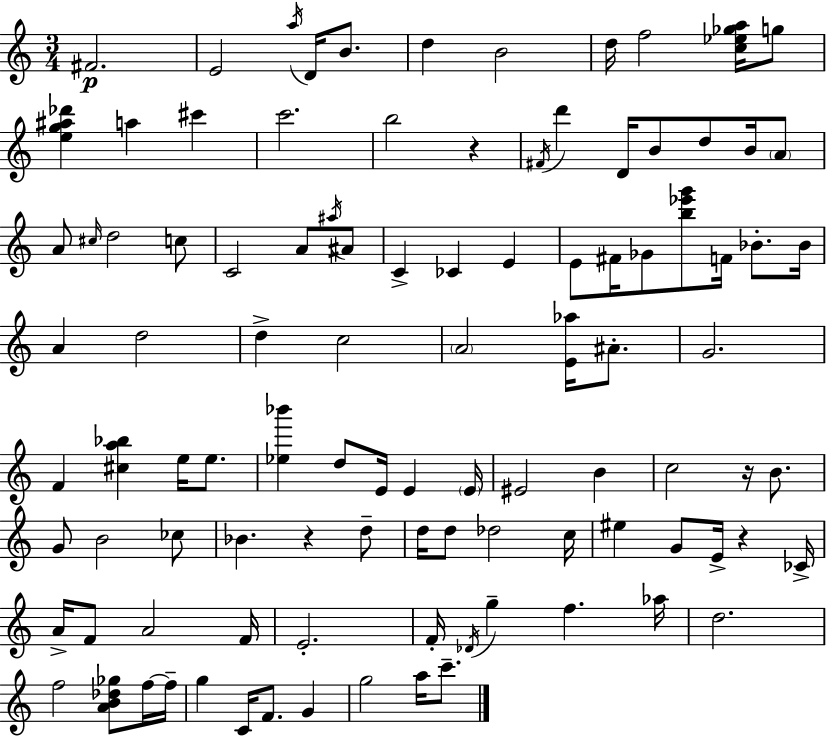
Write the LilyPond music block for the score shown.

{
  \clef treble
  \numericTimeSignature
  \time 3/4
  \key c \major
  fis'2.\p | e'2 \acciaccatura { a''16 } d'16 b'8. | d''4 b'2 | d''16 f''2 <c'' ees'' ges'' a''>16 g''8 | \break <e'' g'' ais'' des'''>4 a''4 cis'''4 | c'''2. | b''2 r4 | \acciaccatura { fis'16 } d'''4 d'16 b'8 d''8 b'16 \parenthesize a'8 | \break a'8 \grace { cis''16 } d''2 c''8 | c'2 a'8 \acciaccatura { ais''16 } ais'8 | c'4-> ces'4 e'4 | e'8 fis'16 ges'8 <b'' ees''' g'''>8 f'16 bes'8.-. bes'16 | \break a'4 d''2 | d''4-> c''2 | \parenthesize a'2 <e' aes''>16 ais'8.-. | g'2. | \break f'4 <cis'' a'' bes''>4 e''16 e''8. | <ees'' bes'''>4 d''8 e'16 e'4 \parenthesize e'16 | eis'2 b'4 | c''2 r16 b'8. | \break g'8 b'2 ces''8 | bes'4. r4 d''8-- | d''16 d''8 des''2 c''16 | eis''4 g'8 e'16-> r4 ces'16-> | \break a'16-> f'8 a'2 f'16 | e'2.-. | f'16-. \acciaccatura { des'16 } g''4-- f''4. aes''16 | d''2. | \break f''2 <a' b' des'' ges''>8 f''16~ f''16-- | g''4 c'16 f'8. g'4 | g''2 a''16 c'''8.-- | \bar "|."
}